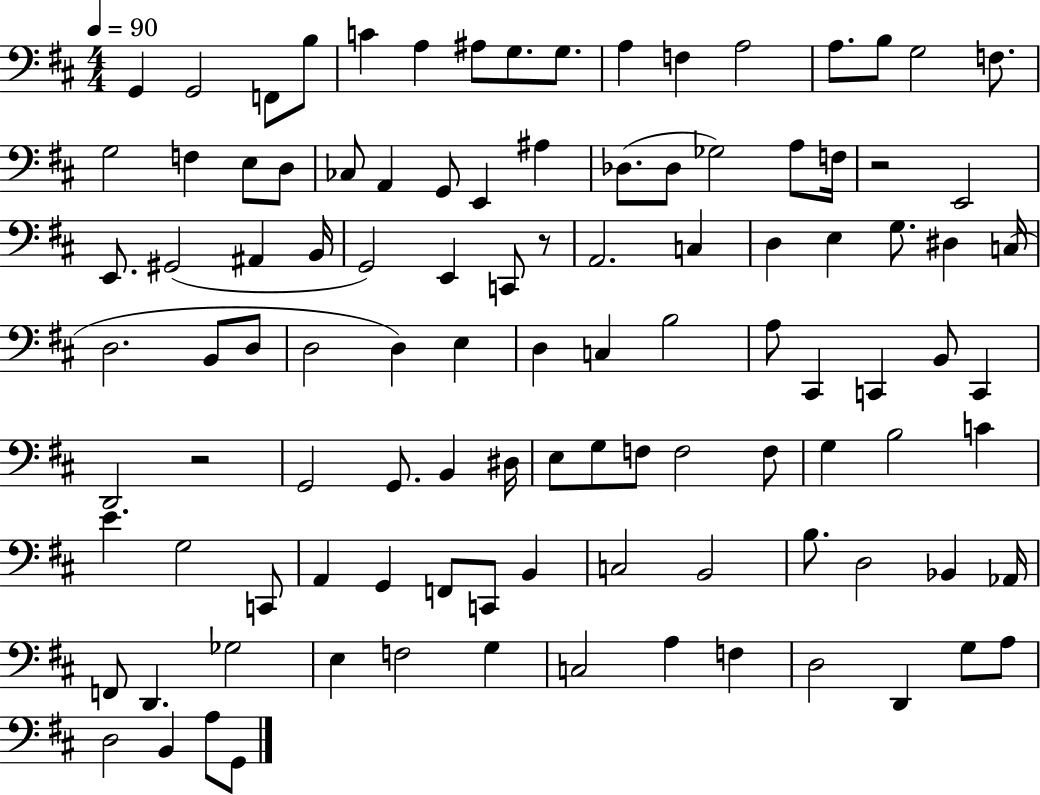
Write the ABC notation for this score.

X:1
T:
M:4/4
L:1/8
Q:1/4=90
K:D clef=bass
G,,2 G,,4 =F,, B, | =C2 A,2 ^A, G,3/2 G,3/2 | A,2 =F,2 A,4 | A,3/2 B, G,4 =F,3/2 |
G,4 =F,2 E, D, | _C, A,,2 G,, E,,2 ^A,2 | (_D,3/2 _D, _G,4) A, =F,/2 | z4 E,,4 |
E,,3/2 (^G,,4 ^A,,2 B,,/2 | G,,4) E,,2 =C,, z | A,,6 =C,2 | D,2 E,2 G,3/2 ^D,2 (=C,/2 |
D,6 B,, D, | D,4 D,2) E,2 | D,2 =C,2 B,4 | A, C,,2 =C,,2 B,, =C,,2 |
D,,4 z4 | G,,4 G,,3/2 B,,2 ^D,/2 | E, G, =F, =F,4 =F, | G,2 B,4 =C2 |
E3 G,4 =C,, | A,,2 G,,2 =F,, =C,, B,,2 | =C,4 B,,4 | B,3/2 D,4 _B,,2 _A,,/2 |
=F,, D,,3 _G,4 | E,2 =F,4 G,2 | =C,4 A,2 =F,2 | D,4 D,,2 G, A, |
D,4 B,,2 A, G,, |]